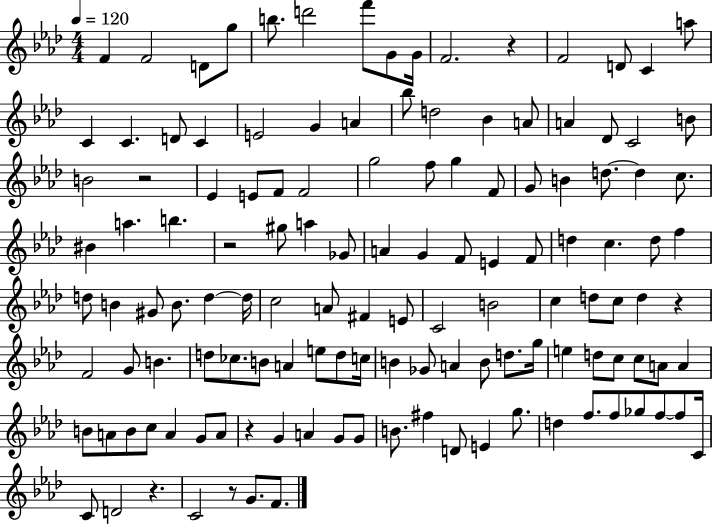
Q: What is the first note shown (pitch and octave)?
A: F4